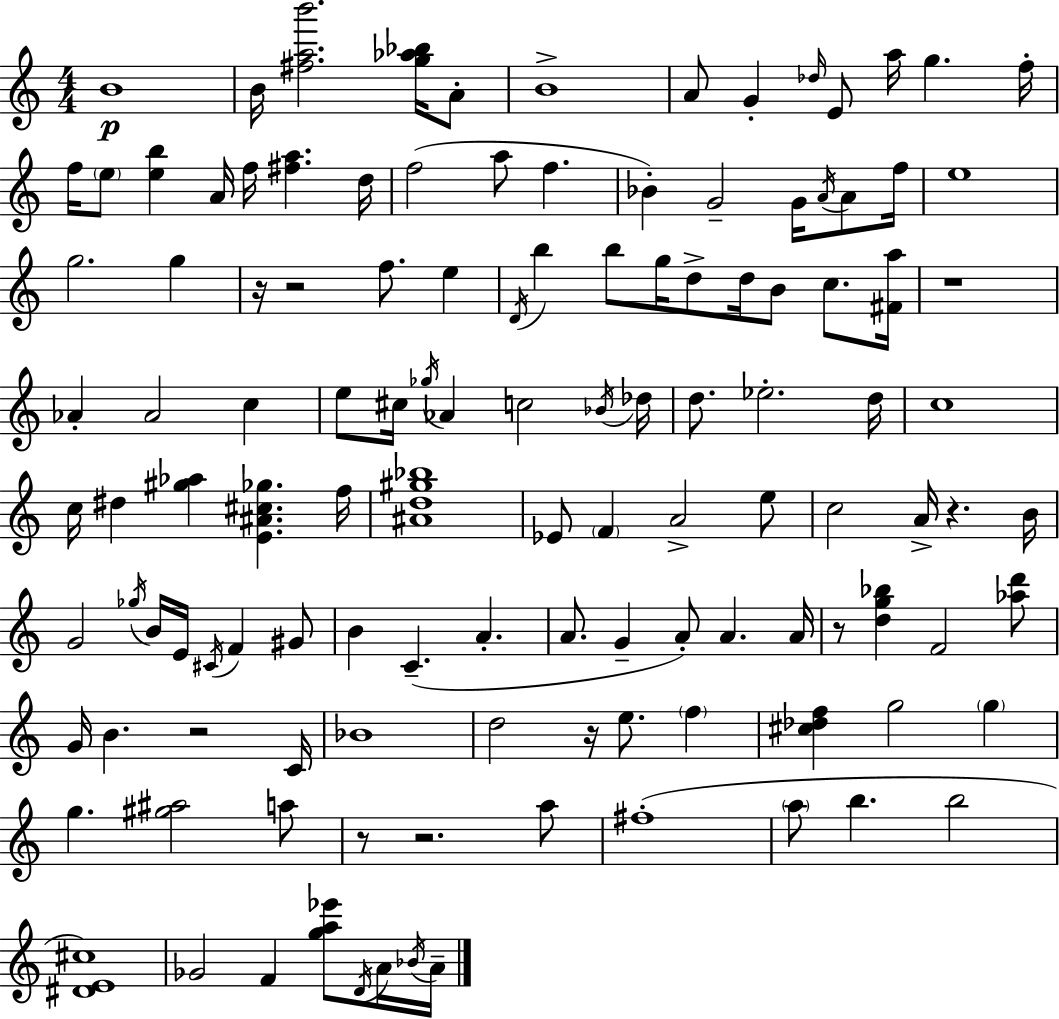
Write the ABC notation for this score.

X:1
T:
M:4/4
L:1/8
K:C
!p!B8 | B/2 [^fab']6 [g_a_b]/2 .=A | !accent!B8 | A .G2 {_d/2} E a/2 g3 .f/2 |
f/2 e [eb]2 A/2 f/2 [^fa]3 d/2 | (f4 a f3 | ._B2) !tenuto!G4 G/2 {/A/2} A f/2 | e8 |
g6 g2 | z/2 z4 f3/2 e2 | {/D/2} b2 b g/2 !accent!d d/2 B c3/2 [^Fa]/2 | z8 |
._A2 _A4 c2 | e ^c/2 {/_g/2} _A2 =c4 {/_B/2} _d/2 | d3/2 ._e6 d/2 | c8 |
c/2 ^d2 [^g_a]2 [E^A^c_g]3 f/2 | [^Ad^g_b]8 | _E F2 !accent!A4 =e | c4 !accent!A/2 z3 B/2 |
G4 {/_g/2} B/2 E/2 {/^C/2} F2 ^G | B2 (!tenuto!C3 .A3 | A3/2 !tenuto!G2 .A) A3 A/2 | z [dg_b]2 F4 [_ad'] |
G/2 B3 z4 C/2 | _B8 | d4 z/2 e3/2 f2 | [^c_df]2 g4 g2 |
g3 [^g^a]4 =a | z z6 a | (.^f8 | a b3 b4 |
[^DE^c]8) | _G4 F2 [=ga_e'] {/D/2} A/2 {/_B/2} !tenuto!A/2 |]